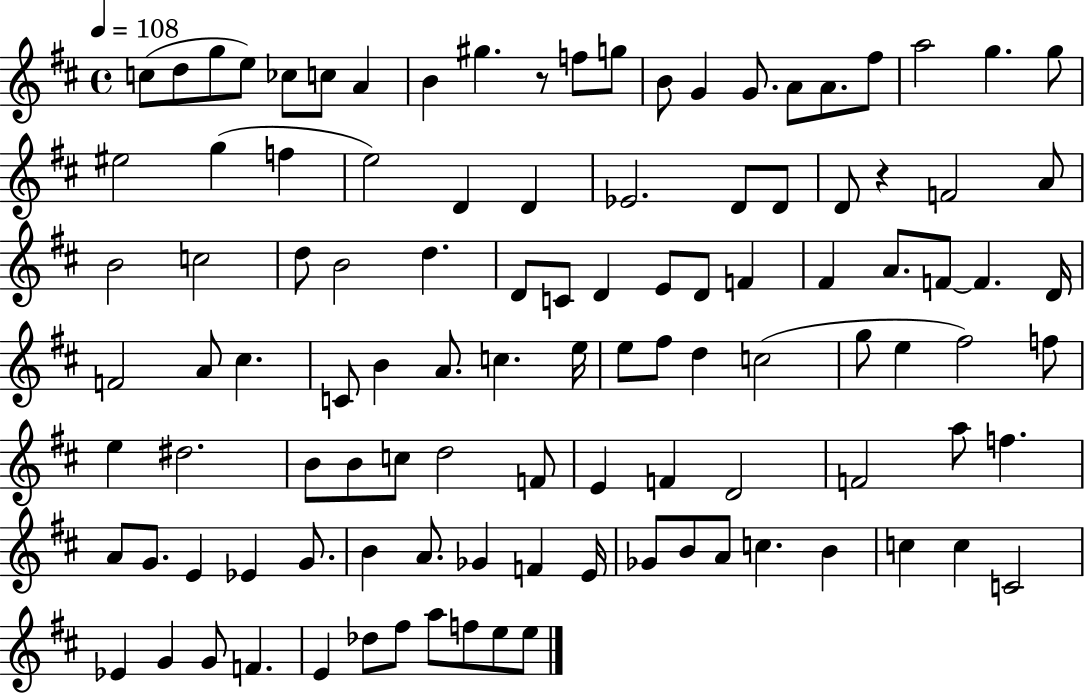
X:1
T:
M:C
L:1/8
Q:1/4=108
K:D
(=c d g e) _c =c A2 | B2 ^g3 z =f =g | B G2 G3/2 A A3/2 f | a4 g3 g |
^e4 (g2 =f2 | e4) D2 D2 | _E6 D D | D z2 =F4 A |
B4 =c4 | d B4 d3 | D =C D2 E D =F2 | F2 A3/2 =F- =F3 D/2 |
=F4 A c3 | =C B2 A3/2 =c3 e/2 | e f d2 (=c4 | g e2 f4) =f |
e2 ^d6 | B B =c d4 =F | E2 =F2 D4 | =F4 a =f3 |
A G3/2 E2 _E2 G3/2 | B2 A3/2 _G2 =F2 E/2 | _G B A =c3 B2 | =c2 =c2 =C4 |
_E2 G2 G =F3 | E2 _d f a =f e e |]